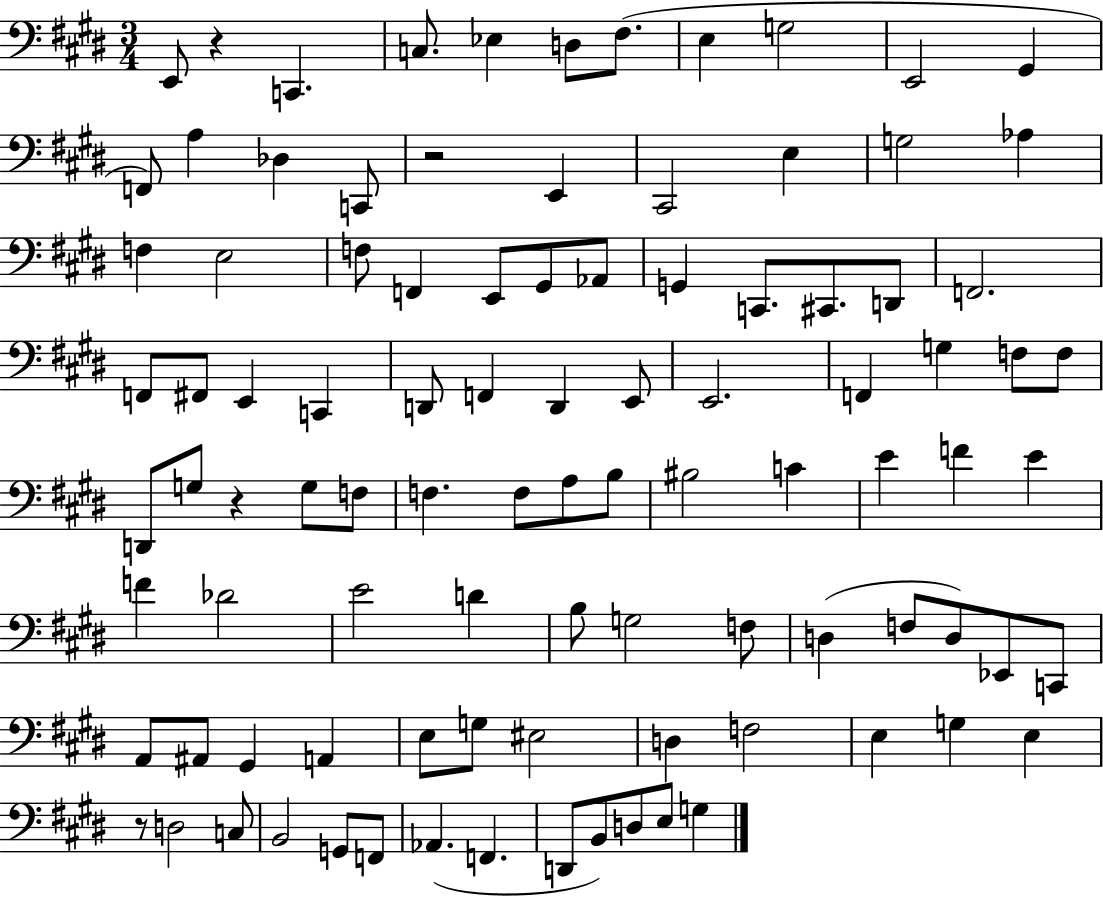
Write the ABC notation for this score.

X:1
T:
M:3/4
L:1/8
K:E clef=bass
E,, z2 =C,,3 | =C,3/2 _E,2 =D, (F,3/2 | E,2 =G,4 | E,,4 G,,2 |
=F,,) A,2 _D,2 =C,, | z4 E,,2 | C,,4 E,2 | =G,4 _A,2 |
=F,2 E,4 | =F, =F,,2 E,, G,, _A,, | =G,,2 =C,,3/2 ^C,,3/2 =D,, | =F,,6 |
=F,, ^F,, E,,2 =C,,2 | =D,, =F,,2 =D,,2 E,, | E,,6 | =F,,2 =G,2 =F, =F, |
=D,, =G, z2 =G, =F, | =F,3 =F, A, B, | ^B,4 =C2 | E2 =F2 E2 |
=F2 _D4 | E4 =D2 | B, =G,4 =F, | (=D,2 =F, =D,) _E,, =C,, |
A,, ^A,, G,,2 =A,,2 | E, =G, ^E,4 | =D,2 =F,4 | E,2 =G,2 E,2 |
z =D,4 =C, | B,,4 =G,, =F,, | (_A,,3 =F,,3 | =D,, B,,) =D, E, =G,2 |]